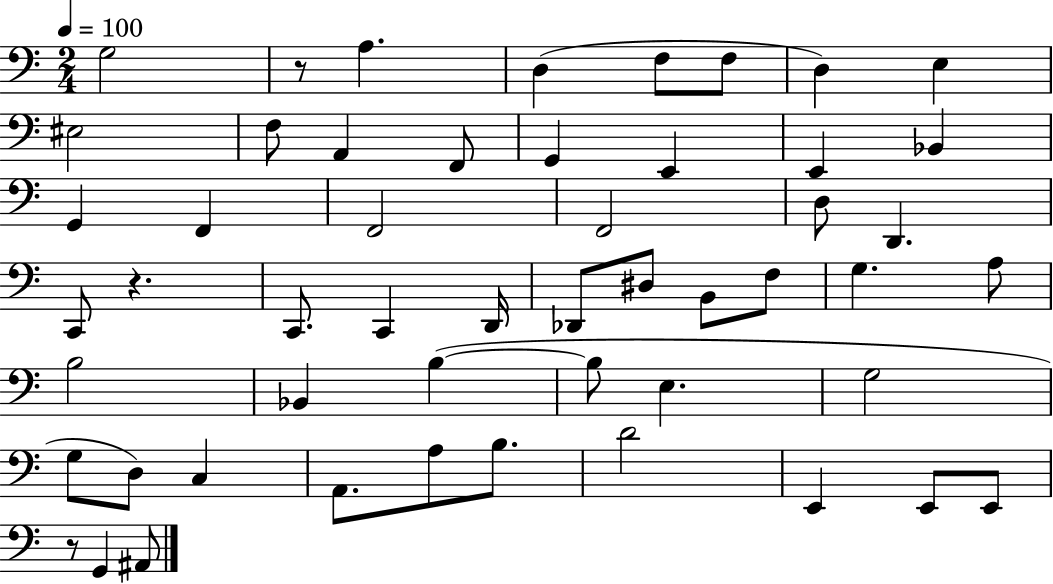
{
  \clef bass
  \numericTimeSignature
  \time 2/4
  \key c \major
  \tempo 4 = 100
  g2 | r8 a4. | d4( f8 f8 | d4) e4 | \break eis2 | f8 a,4 f,8 | g,4 e,4 | e,4 bes,4 | \break g,4 f,4 | f,2 | f,2 | d8 d,4. | \break c,8 r4. | c,8. c,4 d,16 | des,8 dis8 b,8 f8 | g4. a8 | \break b2 | bes,4 b4~( | b8 e4. | g2 | \break g8 d8) c4 | a,8. a8 b8. | d'2 | e,4 e,8 e,8 | \break r8 g,4 ais,8 | \bar "|."
}